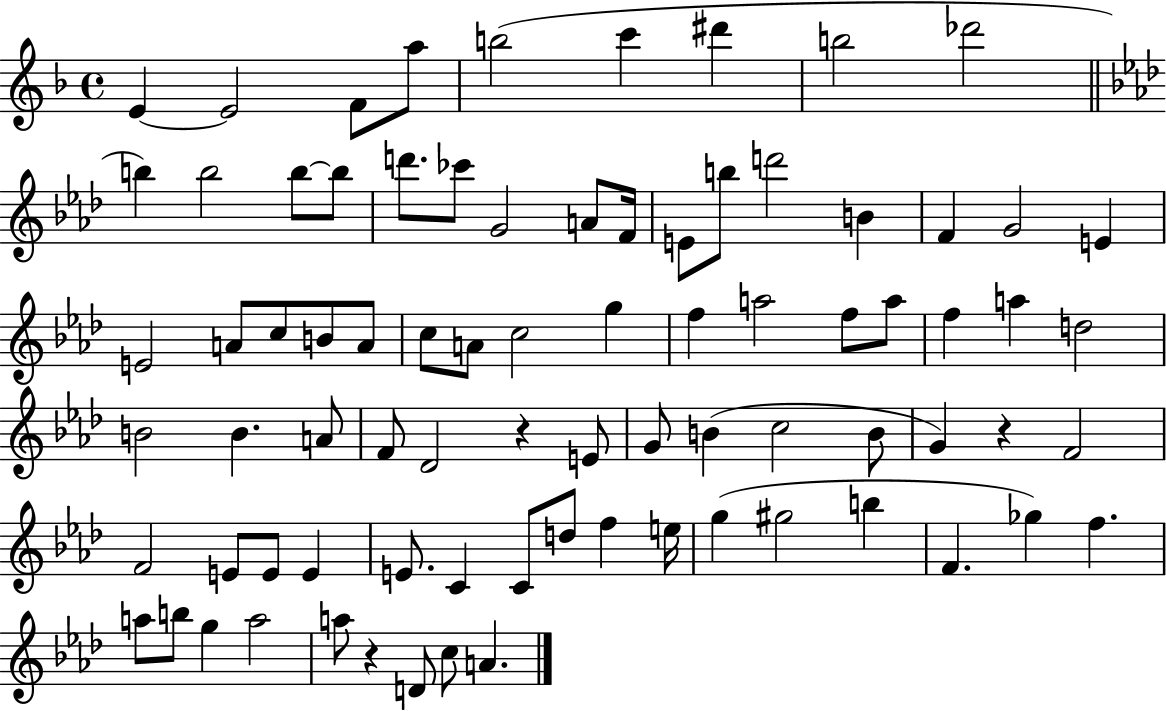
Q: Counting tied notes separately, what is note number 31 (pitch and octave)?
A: C5